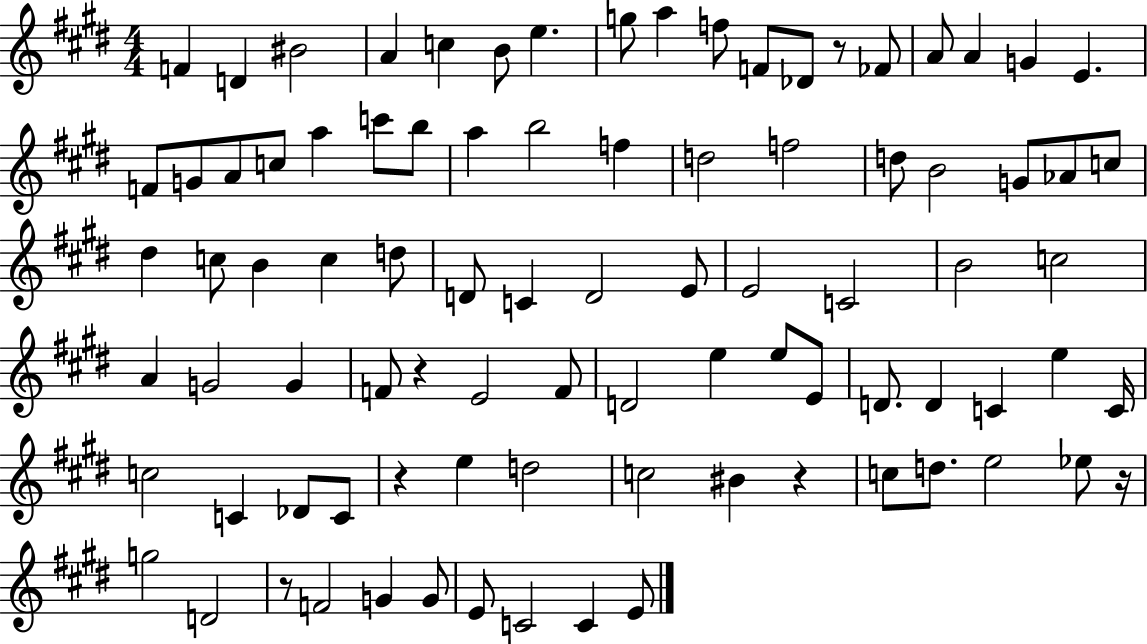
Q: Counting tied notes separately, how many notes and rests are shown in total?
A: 89